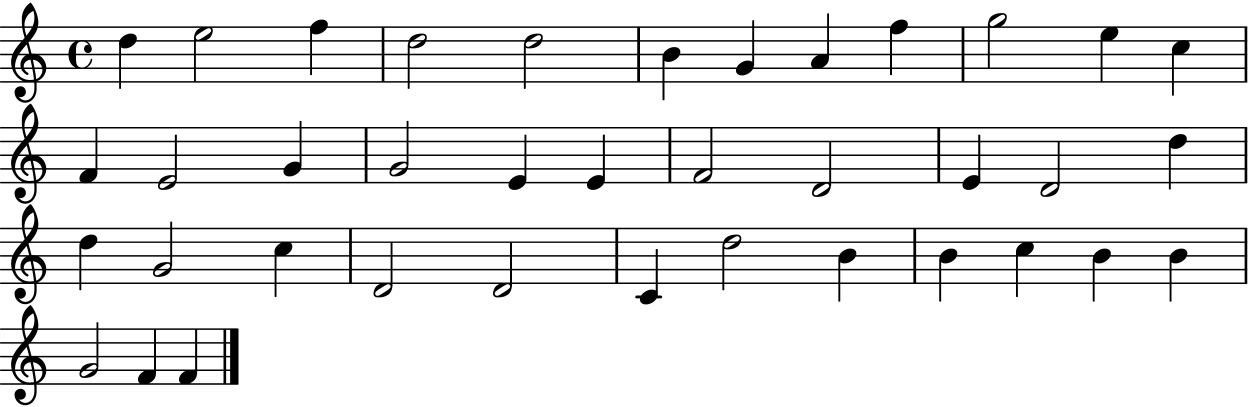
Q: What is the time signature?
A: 4/4